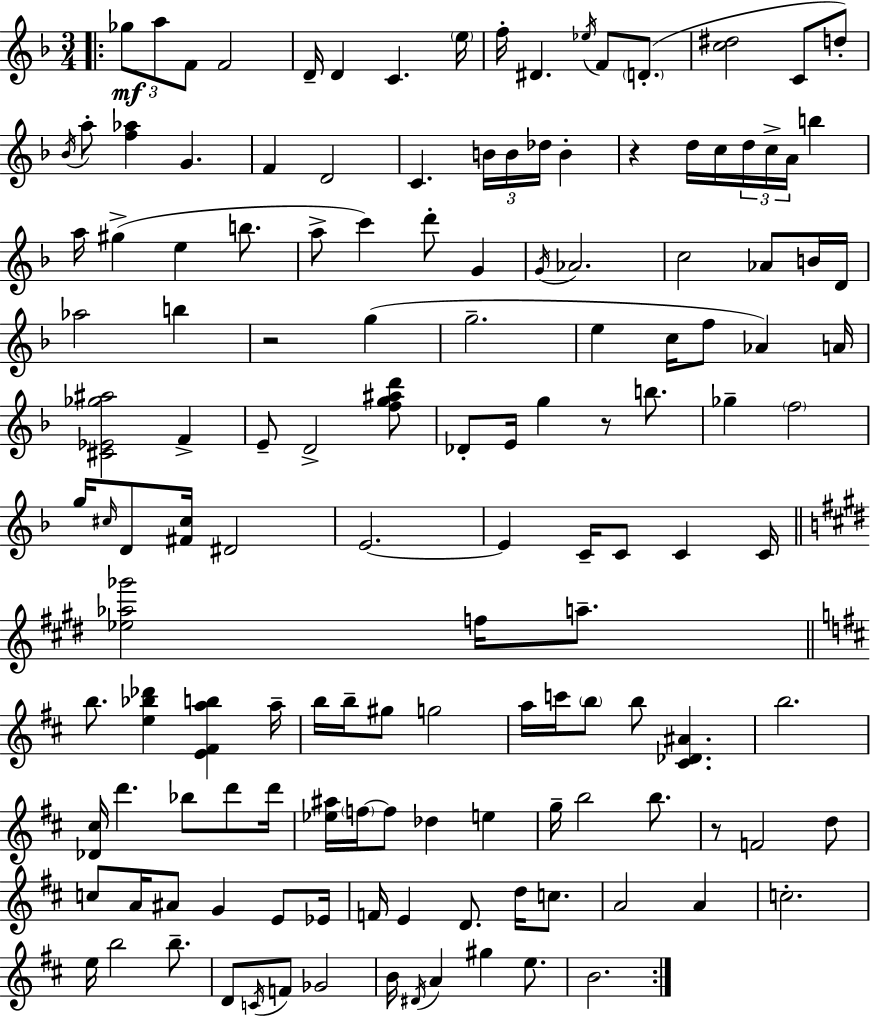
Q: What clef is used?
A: treble